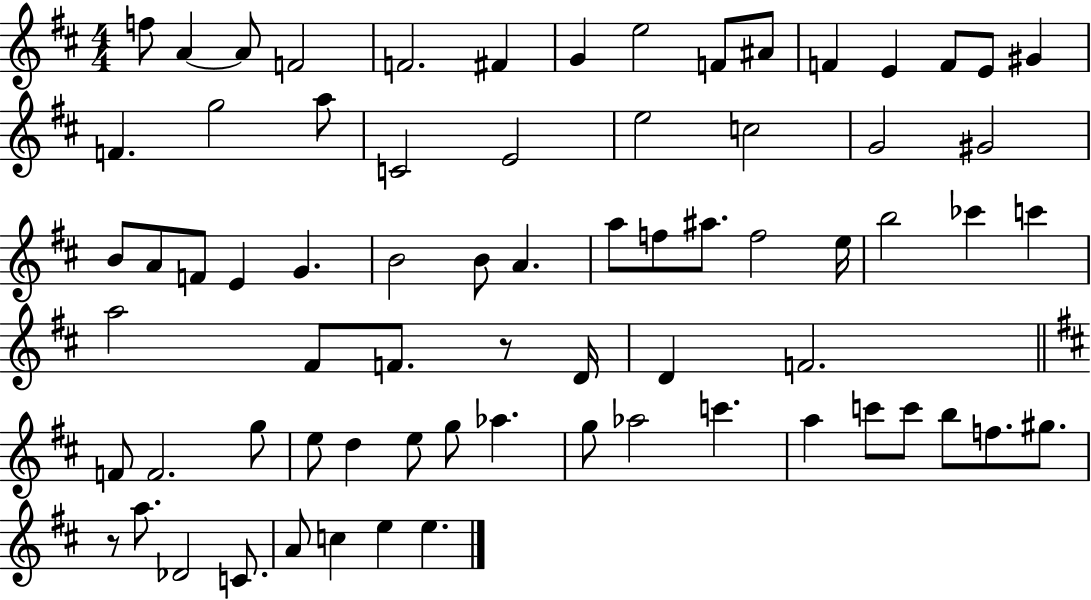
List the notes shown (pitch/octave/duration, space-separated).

F5/e A4/q A4/e F4/h F4/h. F#4/q G4/q E5/h F4/e A#4/e F4/q E4/q F4/e E4/e G#4/q F4/q. G5/h A5/e C4/h E4/h E5/h C5/h G4/h G#4/h B4/e A4/e F4/e E4/q G4/q. B4/h B4/e A4/q. A5/e F5/e A#5/e. F5/h E5/s B5/h Cb6/q C6/q A5/h F#4/e F4/e. R/e D4/s D4/q F4/h. F4/e F4/h. G5/e E5/e D5/q E5/e G5/e Ab5/q. G5/e Ab5/h C6/q. A5/q C6/e C6/e B5/e F5/e. G#5/e. R/e A5/e. Db4/h C4/e. A4/e C5/q E5/q E5/q.